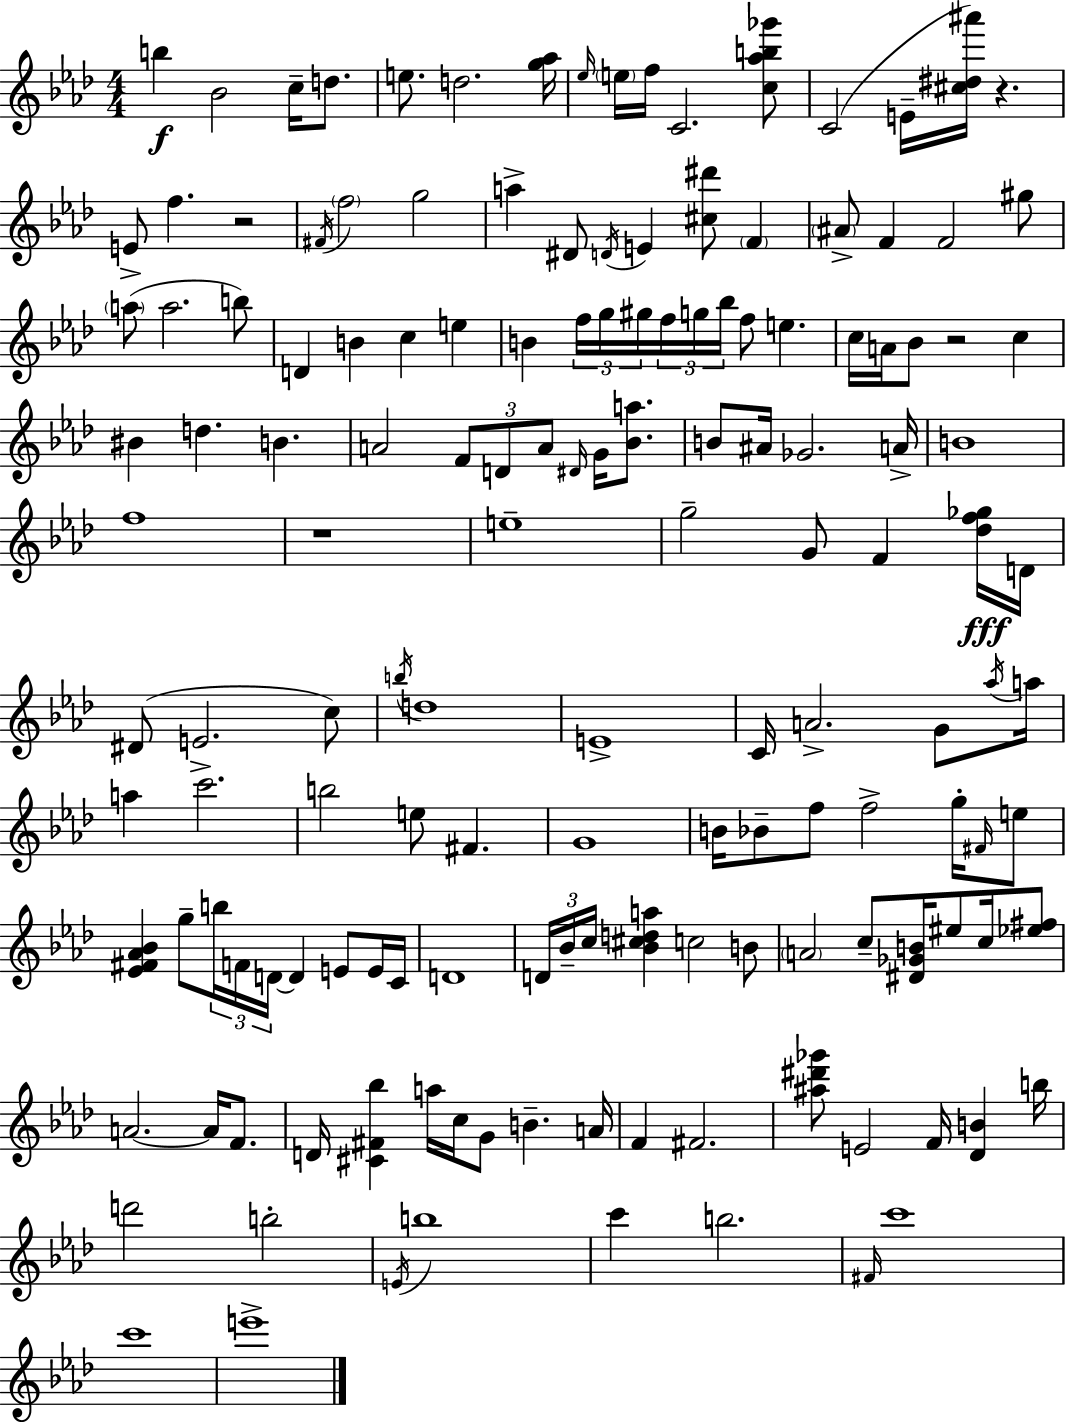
{
  \clef treble
  \numericTimeSignature
  \time 4/4
  \key aes \major
  b''4\f bes'2 c''16-- d''8. | e''8. d''2. <g'' aes''>16 | \grace { ees''16 } \parenthesize e''16 f''16 c'2. <c'' aes'' b'' ges'''>8 | c'2( e'16-- <cis'' dis'' ais'''>16) r4. | \break e'8-> f''4. r2 | \acciaccatura { fis'16 } \parenthesize f''2 g''2 | a''4-> dis'8 \acciaccatura { d'16 } e'4 <cis'' dis'''>8 \parenthesize f'4 | \parenthesize ais'8-> f'4 f'2 gis''8 | \break \parenthesize a''8( a''2. b''8) | d'4 b'4 c''4 e''4 | b'4 \tuplet 3/2 { f''16 g''16 gis''16 } \tuplet 3/2 { f''16 g''16 bes''16 } f''8 e''4. | c''16 a'16 bes'8 r2 c''4 | \break bis'4 d''4. b'4. | a'2 \tuplet 3/2 { f'8 d'8 a'8 } \grace { dis'16 } g'16 <bes' a''>8. | b'8 ais'16 ges'2. a'16-> | b'1 | \break f''1 | r1 | e''1-- | g''2-- g'8 f'4 <des'' f'' ges''>16\fff d'16 | \break dis'8( e'2.-> c''8) | \acciaccatura { b''16 } d''1 | e'1-> | c'16 a'2.-> g'8 \acciaccatura { aes''16 } a''16 | \break a''4 c'''2. | b''2 e''8 fis'4. | g'1 | b'16 bes'8-- f''8 f''2-> g''16-. \grace { fis'16 } e''8 | \break <ees' fis' aes' bes'>4 g''8-- \tuplet 3/2 { b''16 f'16 d'16~ } d'4 e'8 e'16 c'16 | d'1 | \tuplet 3/2 { d'16 bes'16-- c''16 } <bes' cis'' d'' a''>4 c''2 b'8 | \parenthesize a'2 c''8-- <dis' ges' b'>16 eis''8 c''16 <ees'' fis''>8 | \break a'2.~ a'16 f'8. | d'16 <cis' fis' bes''>4 a''16 c''16 g'8 b'4.-- a'16 | f'4 fis'2. | <ais'' dis''' ges'''>8 e'2 f'16 <des' b'>4 b''16 | \break d'''2 b''2-. | \acciaccatura { e'16 } b''1 | c'''4 b''2. | \grace { fis'16 } c'''1 | \break c'''1 | e'''1-> | \bar "|."
}